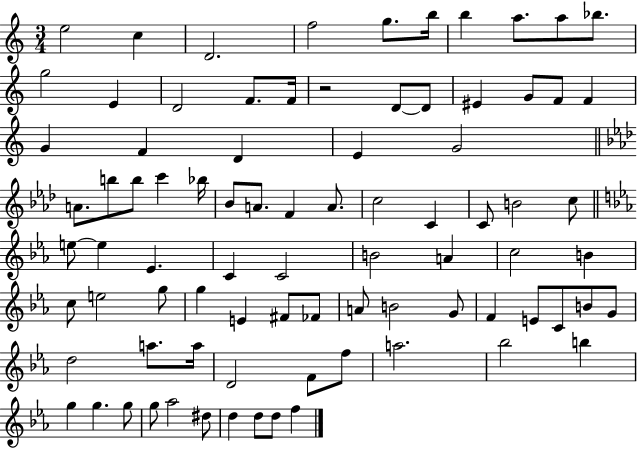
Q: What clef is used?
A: treble